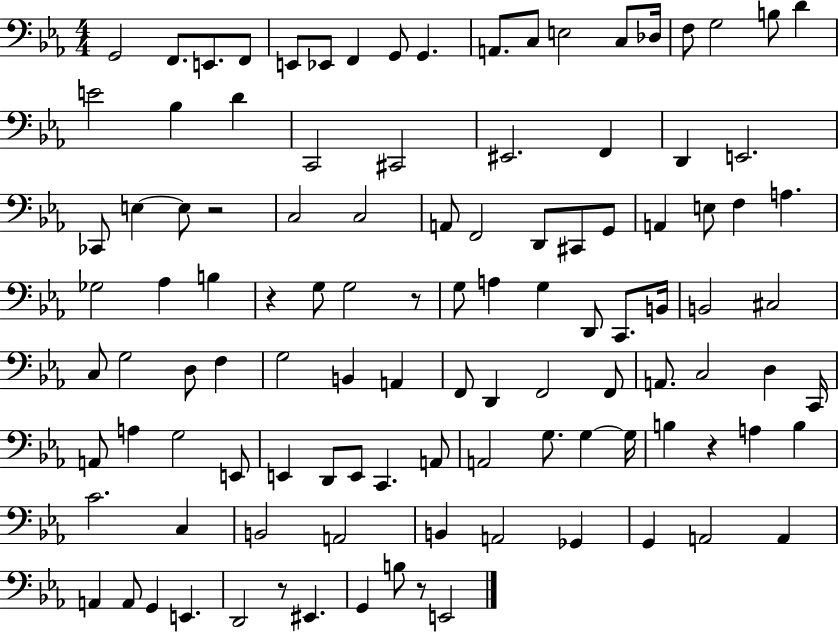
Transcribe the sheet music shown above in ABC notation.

X:1
T:
M:4/4
L:1/8
K:Eb clef=bass
G,,4 F,,3/2 =E,,3/2 F,, | =E,, _E,, F,,2 G,, G,,3 | =A,,3/2 C, =E,4 C, _D,/2 | F, G,4 =B, D2 |
=E4 B,2 D2 | C,,4 ^C,,4 | ^E,,6 F,,2 | D,,2 =E,,6 |
_C,, =E,2- =E, z4 | C,4 C,4 | =A,, F,,4 D,, ^C,, G,, | =A,,2 =E, F,2 =A,3 |
_G,4 A,2 =B,2 | z2 G, G,4 z | G, =A,2 G,2 D,, C,,3/2 =B,,/2 | =B,,4 ^C,4 |
C, G,4 D, F,2 | G,4 =B,,2 =A,,2 | F,, D,,2 F,,4 F,, | =A,,3/2 C,4 D,2 C,,/2 |
=A,, =A,2 G,4 =E,, | =E,,2 D,, =E,, C,,3 =A,, | =A,,4 G,3/2 G,2- G,/2 | =B,2 z2 =A,2 =B,2 |
C6 C,2 | =B,,4 =A,,4 | =B,,2 =A,,4 _G,,2 | G,,2 =A,,4 =A,,2 |
=A,,2 =A,, G,,2 =E,,3 | D,,4 z ^E,,3 | G,,2 =B, z =E,,4 |]